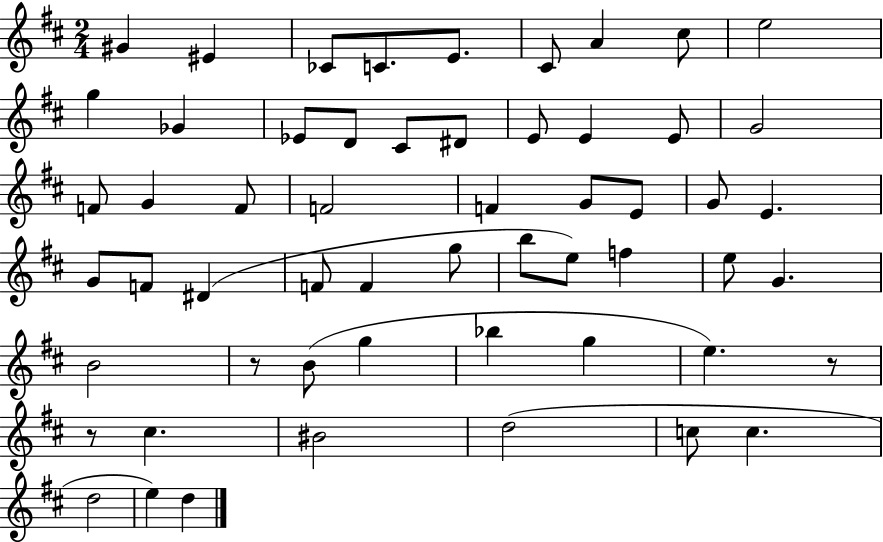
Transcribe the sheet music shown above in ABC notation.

X:1
T:
M:2/4
L:1/8
K:D
^G2 ^E2 | _C =C3/2 E3/2 | C A2 c | e4 |
g2 _G2 | _E D C ^D | E E2 E | G4 |
=F G2 =F | =F4 | =F2 G E | G E3 |
G =F (^D2 | =F =F2 g | b e) =f2 | e G3 |
B4 | z (B g2 | _b2 g2 | e3) z |
z c3 | ^B4 | (d4 | =c =c3 |
d4 | e2) d2 |]